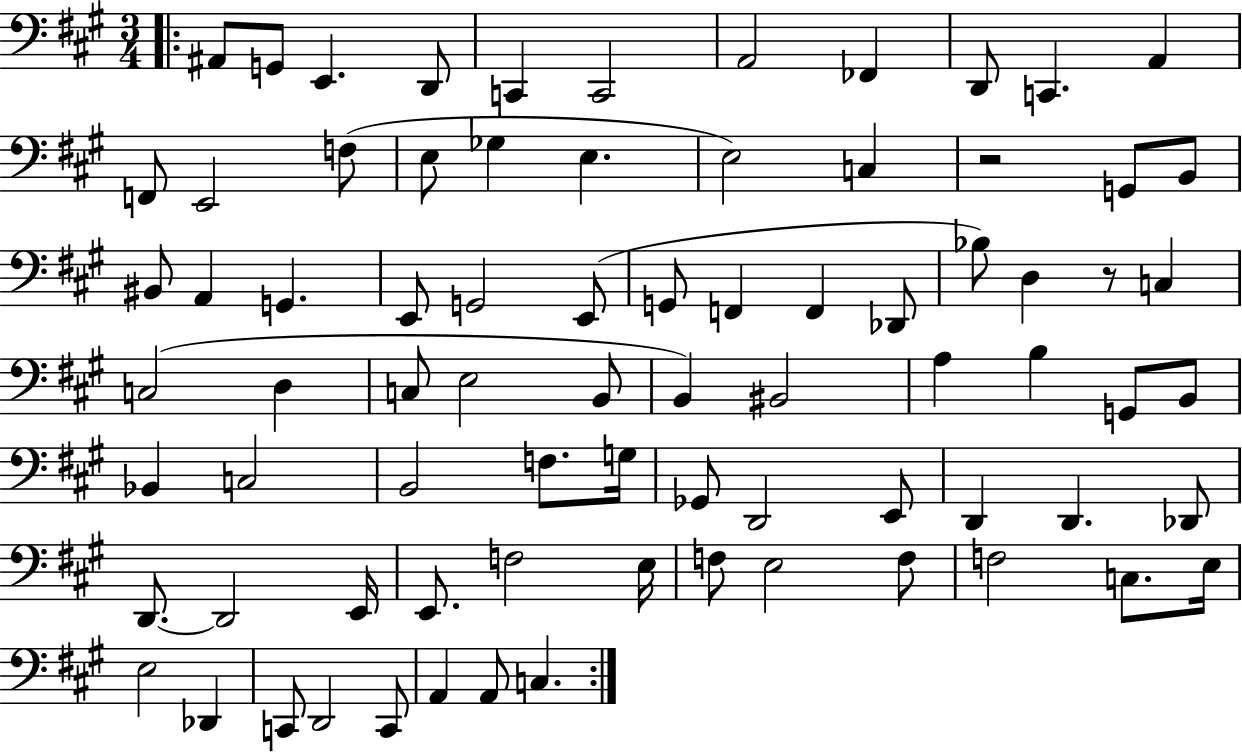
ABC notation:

X:1
T:
M:3/4
L:1/8
K:A clef=bass
|: ^A,, =G,, E,,3 D,, | =C,,2 =C,,4 | A,,4 _F,,2 | D,, =C,,3 A,,2 |
=F,, E,,4 (=F, | E, _G,2 E,3 | E,4) =C,2 | z4 =G,, B,, |
^B,, A,,2 =G,,3 | E,, =G,,4 (E,, | =G,, =F,,2 =F,,2 _D,, | _B,) D,2 z =C,2 |
(=C,4 D,2 | =C, E,4 B,, | B,,2) ^B,,4 | A,2 B,2 =G,, B,, |
_B,,2 =C,4 | B,,4 =F,3/2 =G,/2 | _G,, D,,4 E,, | D,,2 D,,3 _D,, |
D,,3/2- D,,4 E,,/2 | E,,3/2 =F,4 E,/2 | =F, E,4 =F, | =F,4 =C,3/2 E,/2 |
E,4 _D,,2 | =C,, D,,4 =C,, | A,,2 A,, =C,3 :|